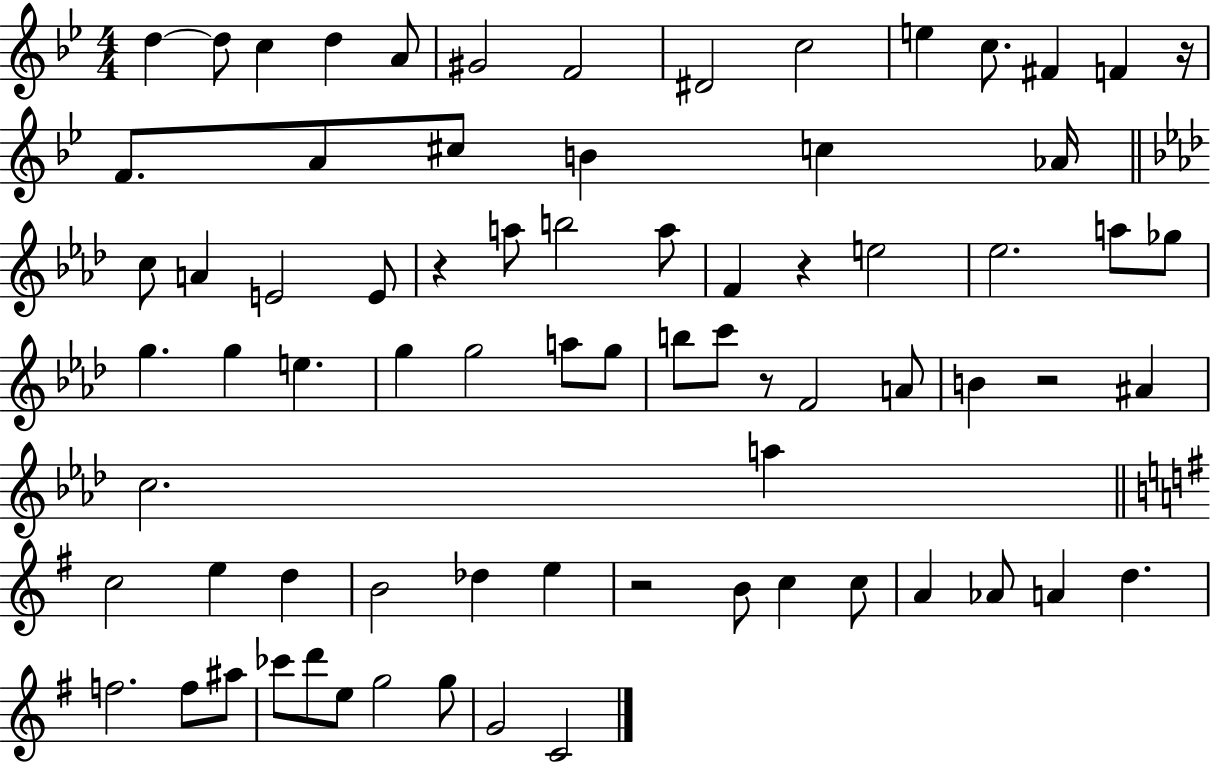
X:1
T:
M:4/4
L:1/8
K:Bb
d2- d c2 d2 A | ^G4 F4 | ^D4 c4 | =e2 c3/2 ^F2 =F2 z/2 |
F3/2 A ^c =B2 =c2 _A/2 ||
K:Fm
c =A2 =E4 =E | z2 =a =b4 =a | F2 z2 =e4 | e6 =a _g |
g3 g2 =e3 | g2 g4 =a g | =b c' z F4 =A | =B2 z4 ^A2 |
c6 =a2 ||
K:G
c4 e2 d2 | B4 _d2 e2 | z4 B c2 c | A2 _A =A2 d3 |
=f6 =f ^a | _c' d' e g4 g | G4 C4 |]